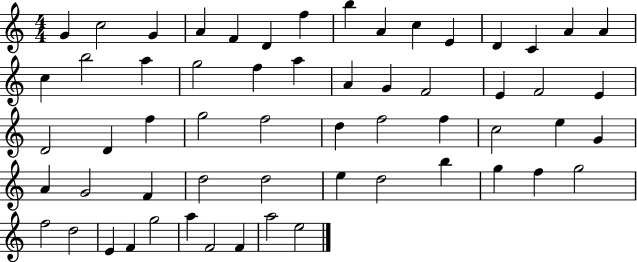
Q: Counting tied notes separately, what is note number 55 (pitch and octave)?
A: A5